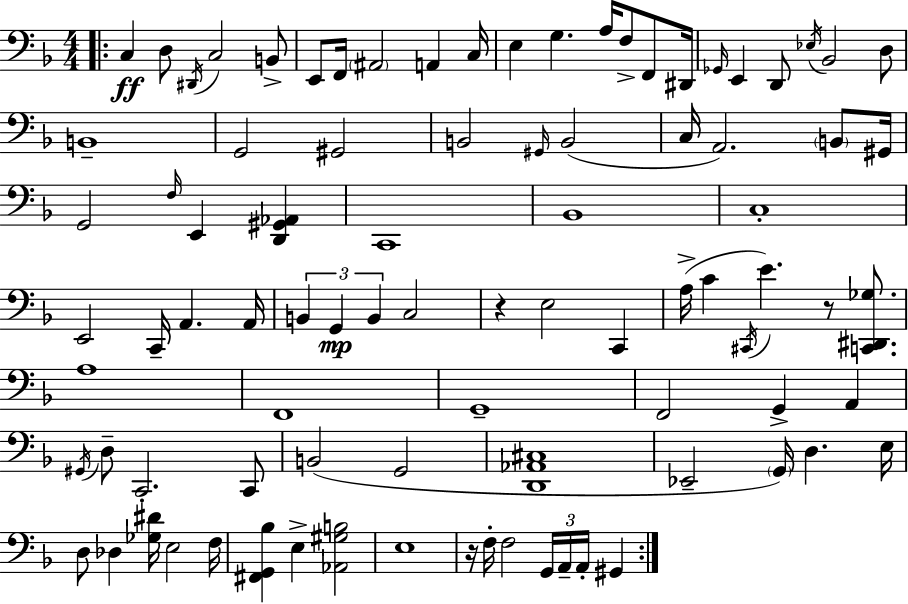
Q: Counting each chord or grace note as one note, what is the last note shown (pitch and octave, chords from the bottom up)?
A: G#2